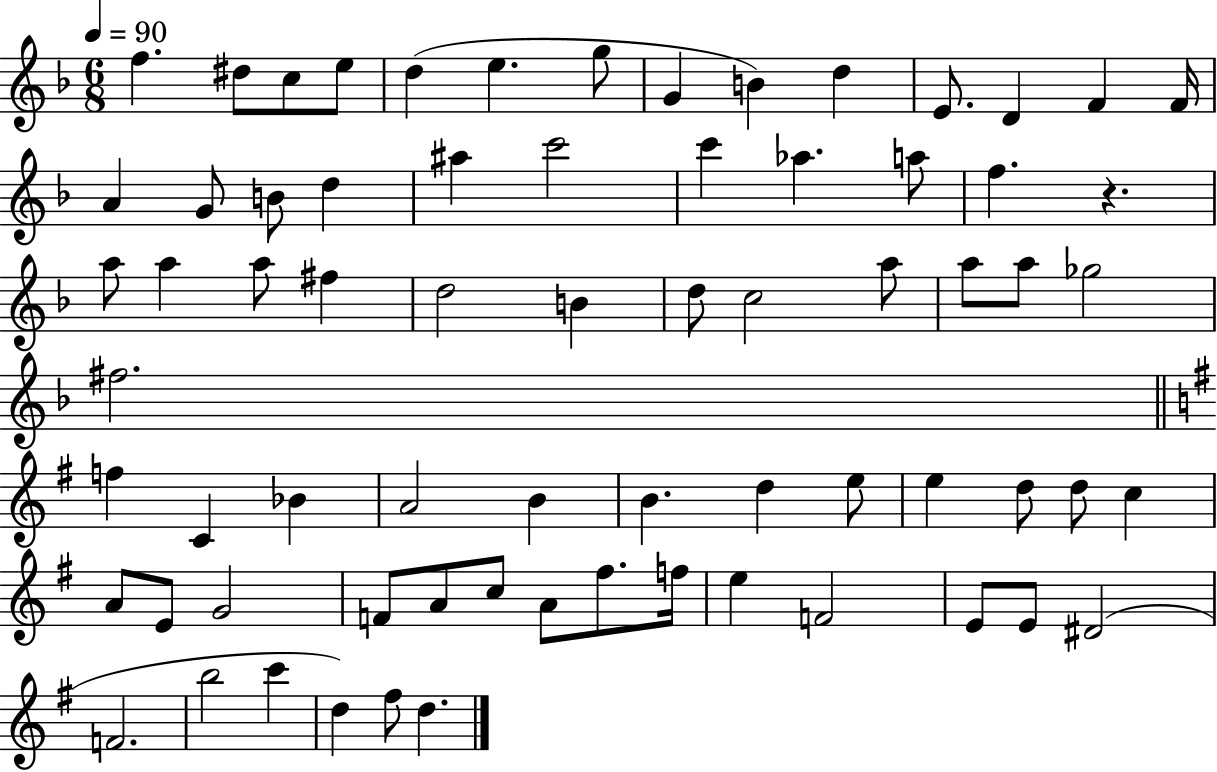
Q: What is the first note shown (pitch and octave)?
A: F5